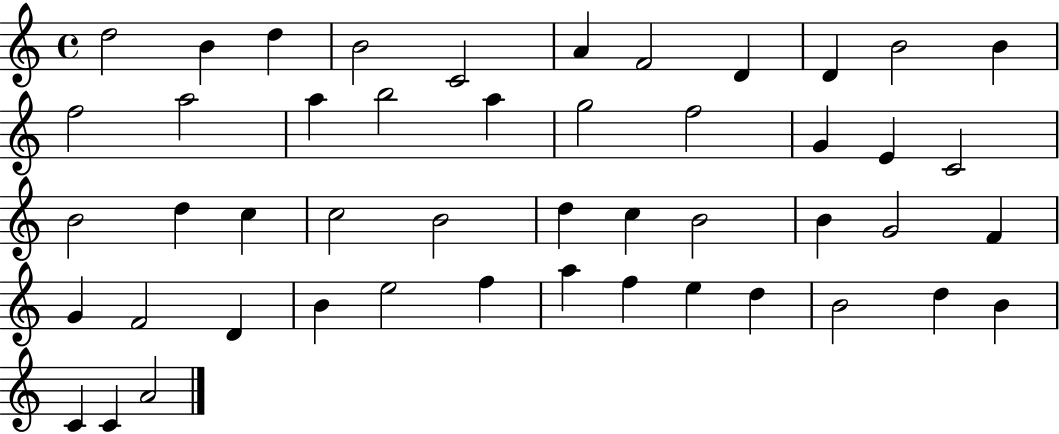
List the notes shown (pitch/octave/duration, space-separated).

D5/h B4/q D5/q B4/h C4/h A4/q F4/h D4/q D4/q B4/h B4/q F5/h A5/h A5/q B5/h A5/q G5/h F5/h G4/q E4/q C4/h B4/h D5/q C5/q C5/h B4/h D5/q C5/q B4/h B4/q G4/h F4/q G4/q F4/h D4/q B4/q E5/h F5/q A5/q F5/q E5/q D5/q B4/h D5/q B4/q C4/q C4/q A4/h